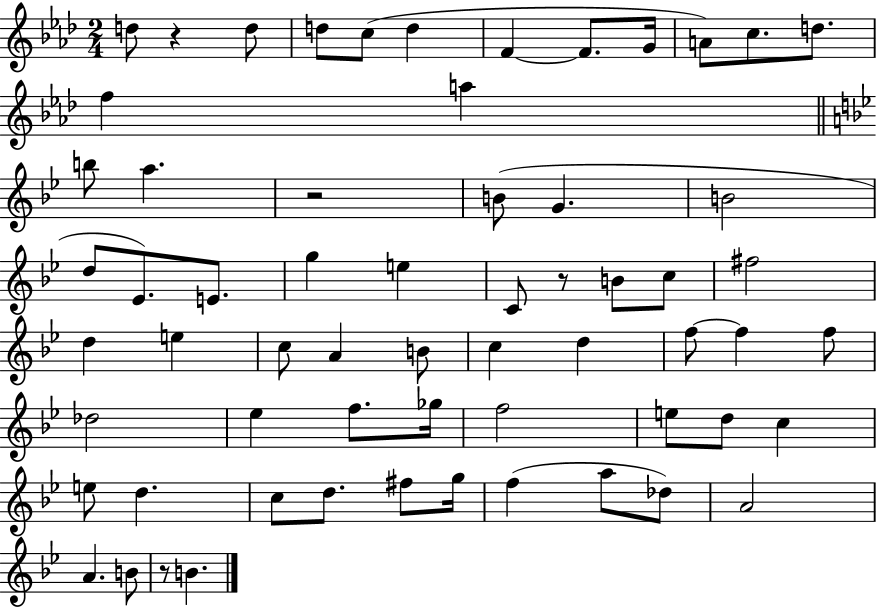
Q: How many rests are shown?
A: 4